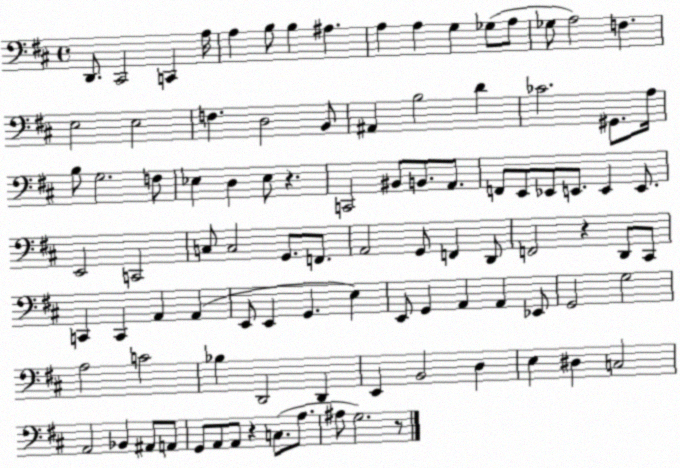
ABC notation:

X:1
T:
M:C
L:1/8
K:D clef=bass
D,,3/2 C,,4 =C,,2 A,/2 | A,2 B, B,2 ^A,3 | A,2 A,2 G,2 (_G, A, | _G, A,4) =F,3 |
E,4 E,4 | =F,3 D,4 B,, | ^A,,2 B,4 D2 | _C6 ^G,,3/2 A,/2 |
B, G,6 =F, | _E,2 D,2 _E, z3 | =C,,4 ^B,, =B,,3/2 A,,3/2 | =F,, E,, _E,, =E,,3/2 =E,,2 =E,,3/2 |
E,,4 =C,,4 | =C, =C,4 G,,3/2 =F,,3/2 | A,,4 G,, =F,,2 D,, | =F,,4 z2 D,, C,, |
=C,,2 =C,,2 A,,2 (A,,2 | E,, E,,2 G,,3 E,2) | E,, G,,2 A,,2 A,,2 _E,, | G,,4 G,4 |
A,4 =C4 | _B,2 D,,4 D,,2 | E,,2 B,,4 D,2 | E,2 ^D,2 =C,4 |
A,,4 _B,,2 ^A,, =A,, | G,, A,, A,, z2 (=C,3/2 A,3/2 | ^A, G,6) z |]